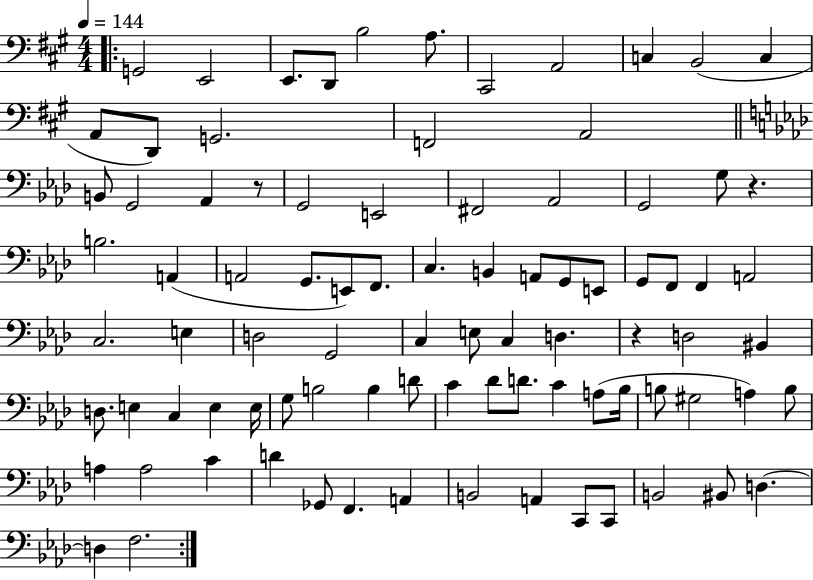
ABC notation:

X:1
T:
M:4/4
L:1/8
Q:1/4=144
K:A clef=bass
|: =G,,4 E,,4 | E,,3/2 D,, B,4 A,3/2 | C,,4 A,,4 | =C,2 (B,,4 =C,2 |
A,, D,,) =G,,6 | =F,,4 A,,4 ||
K:Fm clef=bass
=B,, G,,4 A,,2 z | G,,4 =E,,4 | ^F,,4 A,,4 | G,,4 G, z3 |
=B,6 (=A,,2 | =A,,4 G,,3/2 =E,,) F,,3/2 | C,3 =B,,2 =A,, G,, =E,, | G,, F,, F,,2 =A,,4 |
C,6 =E,2 | =D,4 G,,4 | C,2 =E, C,2 =D,3 | z2 =D,4 ^B,,2 |
=D,3/2 =E,2 C,2 =E,2 =E,/2 | G, =B,4 =B,2 =D | C2 D =D3/2 C2 (=A, B,/2 | =B, ^G,4 =A,2) =B, |
=A,2 =A,4 C2 | =D2 _G,, F,,3 =A,,2 | =B,,4 =A,,2 C,, C,, | =B,,4 ^B,, =D,3- |
=D,2 F,6 :|